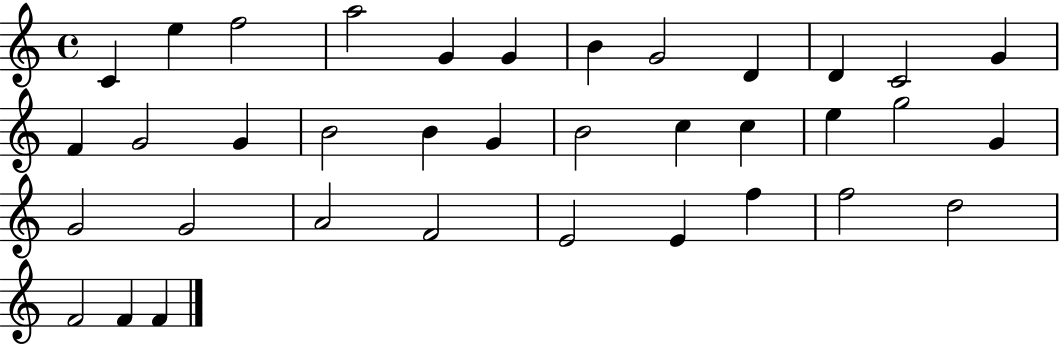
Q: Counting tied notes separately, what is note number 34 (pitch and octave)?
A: F4